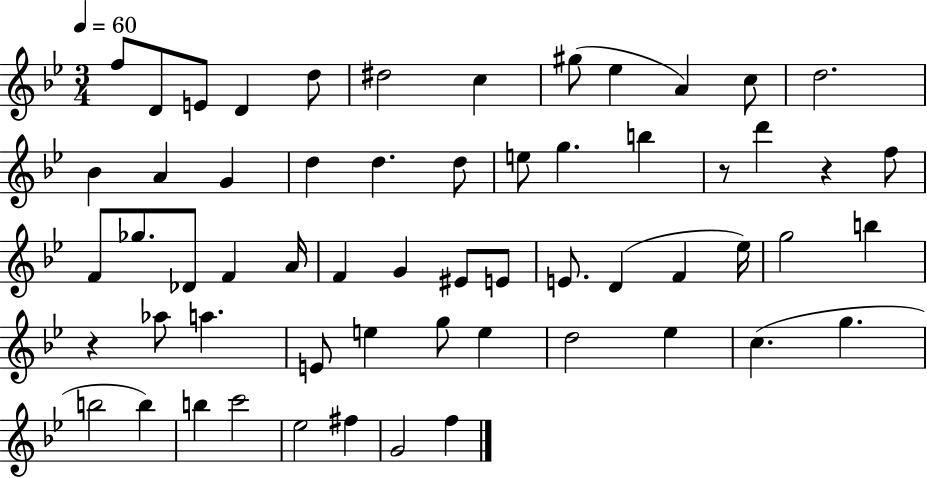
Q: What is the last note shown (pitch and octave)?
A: F5